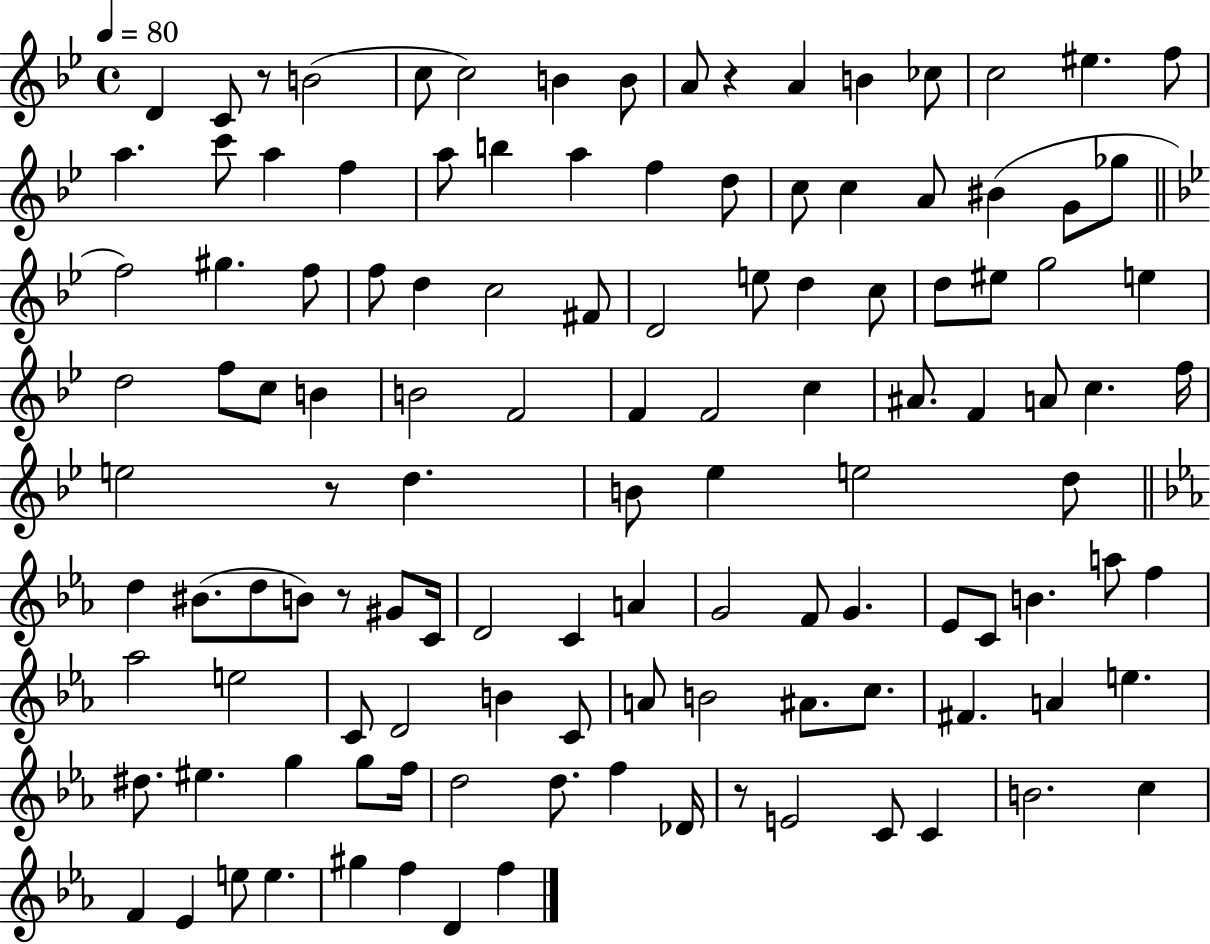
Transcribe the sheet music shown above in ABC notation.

X:1
T:
M:C
L:1/8
Q:1/4=80
K:Bb
D2 C z (=B4 | c c4) =B2 =B | A z2 A2 =B2 _c | c4 ^e3 f |
a3 c' a2 f2 | a =b2 a2 f2 d | c c2 A (^B2 G _g ||
K:Bb
f4) ^g3 f | f d2 c4 ^F | D4 =e d2 c | d ^e g4 =e2 |
d4 f c =B2 | =B4 F4 | F2 F4 c2 | ^A3/2 F2 =A c3 f/2 |
=e4 z d3 | =B e2 =e4 d ||
K:Eb
d2 (^B3/2 d =B) z ^G C/2 | D4 C2 =A2 | G4 F G3 | E C =B3 =a f2 |
a4 =e4 | C D4 =B2 C | =A =B4 ^A3/2 c3/2 | ^F3 =A2 =e3 |
^d3/2 ^e3 g2 g f/2 | d4 d3/2 f2 _D/2 | z =E4 C C2 | =B6 c2 |
F2 E2 =e =e3 | ^g2 f2 D2 f2 |]